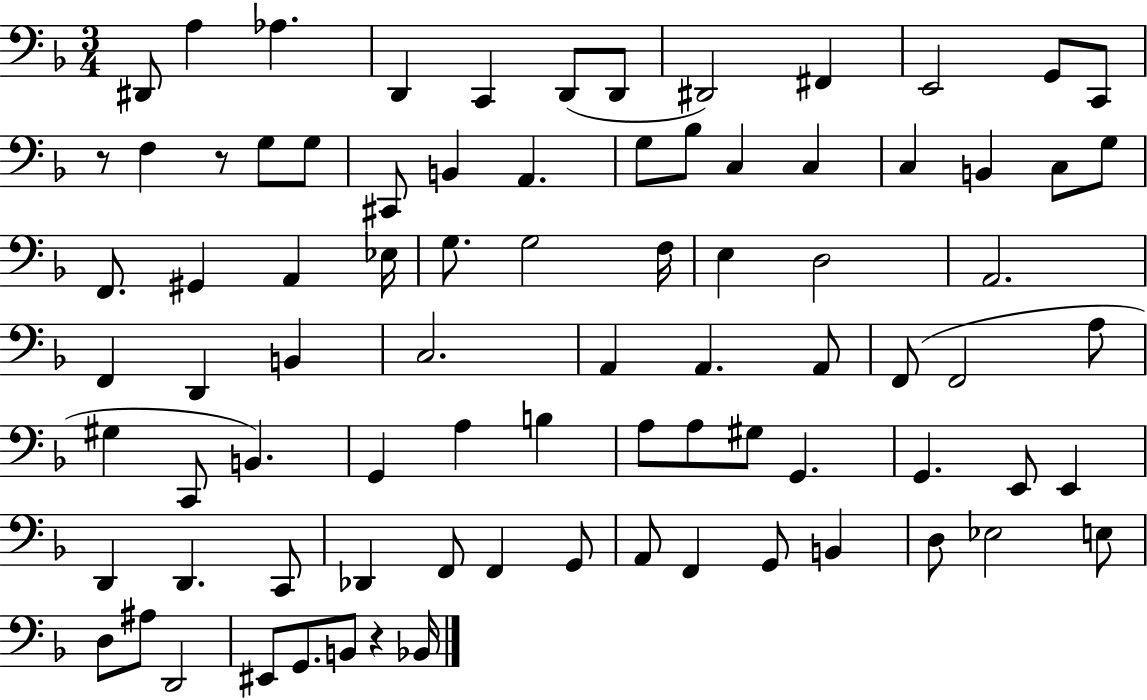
D#2/e A3/q Ab3/q. D2/q C2/q D2/e D2/e D#2/h F#2/q E2/h G2/e C2/e R/e F3/q R/e G3/e G3/e C#2/e B2/q A2/q. G3/e Bb3/e C3/q C3/q C3/q B2/q C3/e G3/e F2/e. G#2/q A2/q Eb3/s G3/e. G3/h F3/s E3/q D3/h A2/h. F2/q D2/q B2/q C3/h. A2/q A2/q. A2/e F2/e F2/h A3/e G#3/q C2/e B2/q. G2/q A3/q B3/q A3/e A3/e G#3/e G2/q. G2/q. E2/e E2/q D2/q D2/q. C2/e Db2/q F2/e F2/q G2/e A2/e F2/q G2/e B2/q D3/e Eb3/h E3/e D3/e A#3/e D2/h E#2/e G2/e. B2/e R/q Bb2/s